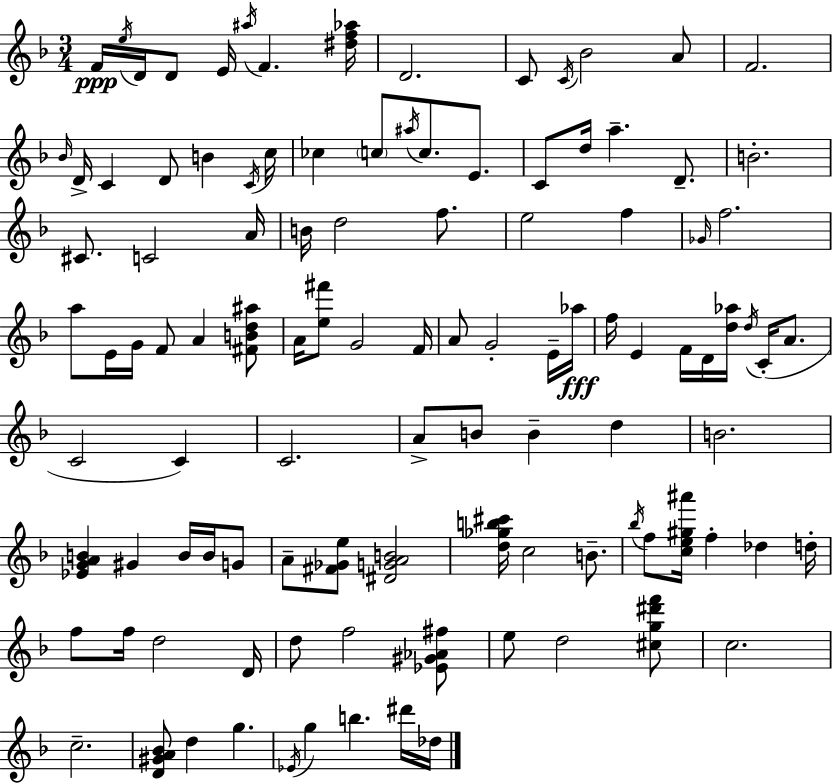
F4/s {E5/s} D4/s D4/e E4/s {A#5/s} F4/q. [D#5,F5,Ab5]/s D4/h. C4/e {C4/s} Bb4/h A4/e F4/h. {Bb4/s} D4/s C4/q D4/e B4/q {C4/s} C5/s Cb5/q C5/e {A#5/s} C5/e. E4/e. C4/e D5/s A5/q. D4/e. B4/h. C#4/e. C4/h A4/s B4/s D5/h F5/e. E5/h F5/q {Gb4/s} F5/h. A5/e E4/s G4/s F4/e A4/q [F#4,B4,D5,A#5]/e A4/s [E5,F#6]/e G4/h F4/s A4/e G4/h E4/s Ab5/s F5/s E4/q F4/s D4/s [D5,Ab5]/s {D5/s} C4/s A4/e. C4/h C4/q C4/h. A4/e B4/e B4/q D5/q B4/h. [Eb4,G4,A4,B4]/q G#4/q B4/s B4/s G4/e A4/e [F#4,Gb4,E5]/e [D#4,G4,A4,B4]/h [D5,Gb5,B5,C#6]/s C5/h B4/e. {Bb5/s} F5/e [C5,E5,G#5,A#6]/s F5/q Db5/q D5/s F5/e F5/s D5/h D4/s D5/e F5/h [Eb4,G#4,Ab4,F#5]/e E5/e D5/h [C#5,G5,D#6,F6]/e C5/h. C5/h. [D4,G#4,A4,Bb4]/e D5/q G5/q. {Eb4/s} G5/q B5/q. D#6/s Db5/s